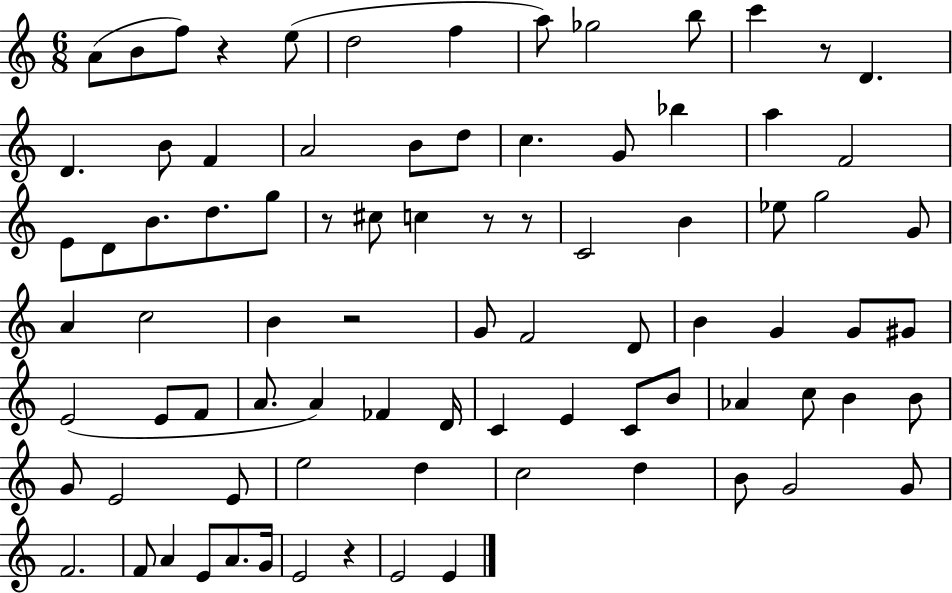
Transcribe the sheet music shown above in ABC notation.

X:1
T:
M:6/8
L:1/8
K:C
(A B f) z2 (e | d4 f2 | a) _g4 b | c'2 z D3 |
D3 B F2 | A4 B d | c3 G _b2 | a2 F4 |
E D B3/2 d3/2 g | z ^c =c2 z z | C4 B2 | _e g4 G |
A2 c4 | B2 z4 | G F4 D | B2 G2 G ^G |
(E4 E F | A3/2 A2) _F2 D/2 | C2 E2 C B | _A2 c B2 B |
G E4 E | e4 d2 | c4 d2 | B G4 G |
F6 | F A2 E A3/2 G/2 | E4 z2 | E4 E2 |]